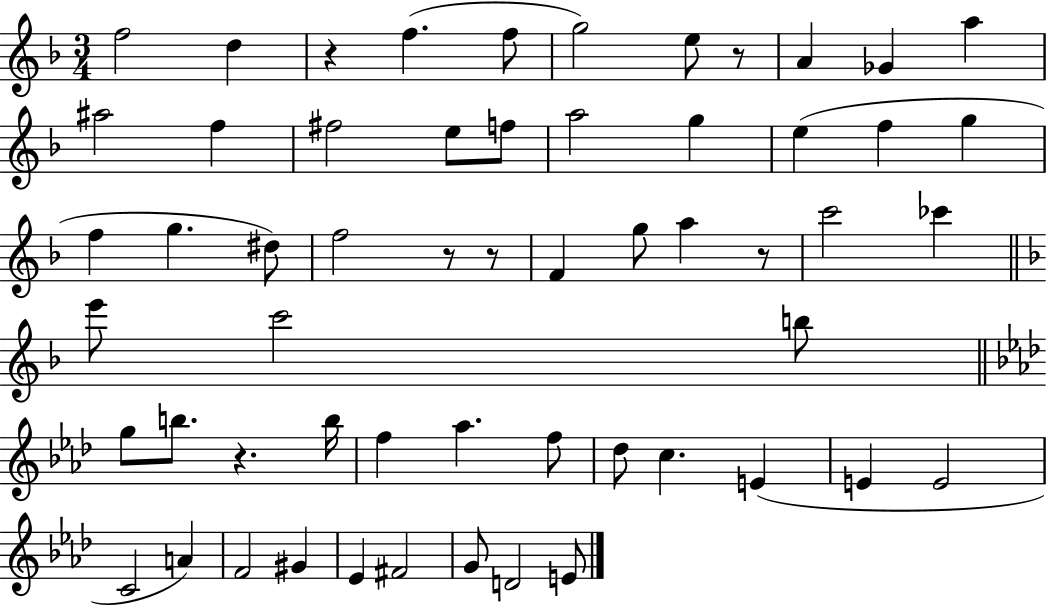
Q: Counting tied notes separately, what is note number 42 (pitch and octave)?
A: E4